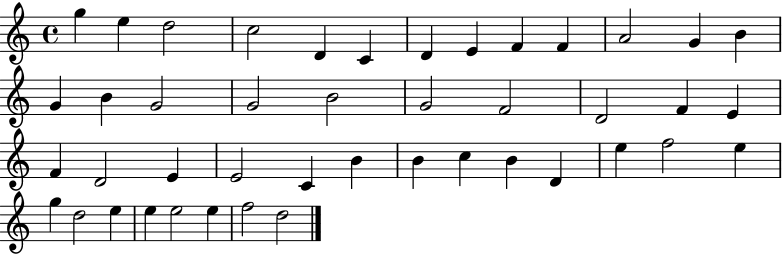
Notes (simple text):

G5/q E5/q D5/h C5/h D4/q C4/q D4/q E4/q F4/q F4/q A4/h G4/q B4/q G4/q B4/q G4/h G4/h B4/h G4/h F4/h D4/h F4/q E4/q F4/q D4/h E4/q E4/h C4/q B4/q B4/q C5/q B4/q D4/q E5/q F5/h E5/q G5/q D5/h E5/q E5/q E5/h E5/q F5/h D5/h